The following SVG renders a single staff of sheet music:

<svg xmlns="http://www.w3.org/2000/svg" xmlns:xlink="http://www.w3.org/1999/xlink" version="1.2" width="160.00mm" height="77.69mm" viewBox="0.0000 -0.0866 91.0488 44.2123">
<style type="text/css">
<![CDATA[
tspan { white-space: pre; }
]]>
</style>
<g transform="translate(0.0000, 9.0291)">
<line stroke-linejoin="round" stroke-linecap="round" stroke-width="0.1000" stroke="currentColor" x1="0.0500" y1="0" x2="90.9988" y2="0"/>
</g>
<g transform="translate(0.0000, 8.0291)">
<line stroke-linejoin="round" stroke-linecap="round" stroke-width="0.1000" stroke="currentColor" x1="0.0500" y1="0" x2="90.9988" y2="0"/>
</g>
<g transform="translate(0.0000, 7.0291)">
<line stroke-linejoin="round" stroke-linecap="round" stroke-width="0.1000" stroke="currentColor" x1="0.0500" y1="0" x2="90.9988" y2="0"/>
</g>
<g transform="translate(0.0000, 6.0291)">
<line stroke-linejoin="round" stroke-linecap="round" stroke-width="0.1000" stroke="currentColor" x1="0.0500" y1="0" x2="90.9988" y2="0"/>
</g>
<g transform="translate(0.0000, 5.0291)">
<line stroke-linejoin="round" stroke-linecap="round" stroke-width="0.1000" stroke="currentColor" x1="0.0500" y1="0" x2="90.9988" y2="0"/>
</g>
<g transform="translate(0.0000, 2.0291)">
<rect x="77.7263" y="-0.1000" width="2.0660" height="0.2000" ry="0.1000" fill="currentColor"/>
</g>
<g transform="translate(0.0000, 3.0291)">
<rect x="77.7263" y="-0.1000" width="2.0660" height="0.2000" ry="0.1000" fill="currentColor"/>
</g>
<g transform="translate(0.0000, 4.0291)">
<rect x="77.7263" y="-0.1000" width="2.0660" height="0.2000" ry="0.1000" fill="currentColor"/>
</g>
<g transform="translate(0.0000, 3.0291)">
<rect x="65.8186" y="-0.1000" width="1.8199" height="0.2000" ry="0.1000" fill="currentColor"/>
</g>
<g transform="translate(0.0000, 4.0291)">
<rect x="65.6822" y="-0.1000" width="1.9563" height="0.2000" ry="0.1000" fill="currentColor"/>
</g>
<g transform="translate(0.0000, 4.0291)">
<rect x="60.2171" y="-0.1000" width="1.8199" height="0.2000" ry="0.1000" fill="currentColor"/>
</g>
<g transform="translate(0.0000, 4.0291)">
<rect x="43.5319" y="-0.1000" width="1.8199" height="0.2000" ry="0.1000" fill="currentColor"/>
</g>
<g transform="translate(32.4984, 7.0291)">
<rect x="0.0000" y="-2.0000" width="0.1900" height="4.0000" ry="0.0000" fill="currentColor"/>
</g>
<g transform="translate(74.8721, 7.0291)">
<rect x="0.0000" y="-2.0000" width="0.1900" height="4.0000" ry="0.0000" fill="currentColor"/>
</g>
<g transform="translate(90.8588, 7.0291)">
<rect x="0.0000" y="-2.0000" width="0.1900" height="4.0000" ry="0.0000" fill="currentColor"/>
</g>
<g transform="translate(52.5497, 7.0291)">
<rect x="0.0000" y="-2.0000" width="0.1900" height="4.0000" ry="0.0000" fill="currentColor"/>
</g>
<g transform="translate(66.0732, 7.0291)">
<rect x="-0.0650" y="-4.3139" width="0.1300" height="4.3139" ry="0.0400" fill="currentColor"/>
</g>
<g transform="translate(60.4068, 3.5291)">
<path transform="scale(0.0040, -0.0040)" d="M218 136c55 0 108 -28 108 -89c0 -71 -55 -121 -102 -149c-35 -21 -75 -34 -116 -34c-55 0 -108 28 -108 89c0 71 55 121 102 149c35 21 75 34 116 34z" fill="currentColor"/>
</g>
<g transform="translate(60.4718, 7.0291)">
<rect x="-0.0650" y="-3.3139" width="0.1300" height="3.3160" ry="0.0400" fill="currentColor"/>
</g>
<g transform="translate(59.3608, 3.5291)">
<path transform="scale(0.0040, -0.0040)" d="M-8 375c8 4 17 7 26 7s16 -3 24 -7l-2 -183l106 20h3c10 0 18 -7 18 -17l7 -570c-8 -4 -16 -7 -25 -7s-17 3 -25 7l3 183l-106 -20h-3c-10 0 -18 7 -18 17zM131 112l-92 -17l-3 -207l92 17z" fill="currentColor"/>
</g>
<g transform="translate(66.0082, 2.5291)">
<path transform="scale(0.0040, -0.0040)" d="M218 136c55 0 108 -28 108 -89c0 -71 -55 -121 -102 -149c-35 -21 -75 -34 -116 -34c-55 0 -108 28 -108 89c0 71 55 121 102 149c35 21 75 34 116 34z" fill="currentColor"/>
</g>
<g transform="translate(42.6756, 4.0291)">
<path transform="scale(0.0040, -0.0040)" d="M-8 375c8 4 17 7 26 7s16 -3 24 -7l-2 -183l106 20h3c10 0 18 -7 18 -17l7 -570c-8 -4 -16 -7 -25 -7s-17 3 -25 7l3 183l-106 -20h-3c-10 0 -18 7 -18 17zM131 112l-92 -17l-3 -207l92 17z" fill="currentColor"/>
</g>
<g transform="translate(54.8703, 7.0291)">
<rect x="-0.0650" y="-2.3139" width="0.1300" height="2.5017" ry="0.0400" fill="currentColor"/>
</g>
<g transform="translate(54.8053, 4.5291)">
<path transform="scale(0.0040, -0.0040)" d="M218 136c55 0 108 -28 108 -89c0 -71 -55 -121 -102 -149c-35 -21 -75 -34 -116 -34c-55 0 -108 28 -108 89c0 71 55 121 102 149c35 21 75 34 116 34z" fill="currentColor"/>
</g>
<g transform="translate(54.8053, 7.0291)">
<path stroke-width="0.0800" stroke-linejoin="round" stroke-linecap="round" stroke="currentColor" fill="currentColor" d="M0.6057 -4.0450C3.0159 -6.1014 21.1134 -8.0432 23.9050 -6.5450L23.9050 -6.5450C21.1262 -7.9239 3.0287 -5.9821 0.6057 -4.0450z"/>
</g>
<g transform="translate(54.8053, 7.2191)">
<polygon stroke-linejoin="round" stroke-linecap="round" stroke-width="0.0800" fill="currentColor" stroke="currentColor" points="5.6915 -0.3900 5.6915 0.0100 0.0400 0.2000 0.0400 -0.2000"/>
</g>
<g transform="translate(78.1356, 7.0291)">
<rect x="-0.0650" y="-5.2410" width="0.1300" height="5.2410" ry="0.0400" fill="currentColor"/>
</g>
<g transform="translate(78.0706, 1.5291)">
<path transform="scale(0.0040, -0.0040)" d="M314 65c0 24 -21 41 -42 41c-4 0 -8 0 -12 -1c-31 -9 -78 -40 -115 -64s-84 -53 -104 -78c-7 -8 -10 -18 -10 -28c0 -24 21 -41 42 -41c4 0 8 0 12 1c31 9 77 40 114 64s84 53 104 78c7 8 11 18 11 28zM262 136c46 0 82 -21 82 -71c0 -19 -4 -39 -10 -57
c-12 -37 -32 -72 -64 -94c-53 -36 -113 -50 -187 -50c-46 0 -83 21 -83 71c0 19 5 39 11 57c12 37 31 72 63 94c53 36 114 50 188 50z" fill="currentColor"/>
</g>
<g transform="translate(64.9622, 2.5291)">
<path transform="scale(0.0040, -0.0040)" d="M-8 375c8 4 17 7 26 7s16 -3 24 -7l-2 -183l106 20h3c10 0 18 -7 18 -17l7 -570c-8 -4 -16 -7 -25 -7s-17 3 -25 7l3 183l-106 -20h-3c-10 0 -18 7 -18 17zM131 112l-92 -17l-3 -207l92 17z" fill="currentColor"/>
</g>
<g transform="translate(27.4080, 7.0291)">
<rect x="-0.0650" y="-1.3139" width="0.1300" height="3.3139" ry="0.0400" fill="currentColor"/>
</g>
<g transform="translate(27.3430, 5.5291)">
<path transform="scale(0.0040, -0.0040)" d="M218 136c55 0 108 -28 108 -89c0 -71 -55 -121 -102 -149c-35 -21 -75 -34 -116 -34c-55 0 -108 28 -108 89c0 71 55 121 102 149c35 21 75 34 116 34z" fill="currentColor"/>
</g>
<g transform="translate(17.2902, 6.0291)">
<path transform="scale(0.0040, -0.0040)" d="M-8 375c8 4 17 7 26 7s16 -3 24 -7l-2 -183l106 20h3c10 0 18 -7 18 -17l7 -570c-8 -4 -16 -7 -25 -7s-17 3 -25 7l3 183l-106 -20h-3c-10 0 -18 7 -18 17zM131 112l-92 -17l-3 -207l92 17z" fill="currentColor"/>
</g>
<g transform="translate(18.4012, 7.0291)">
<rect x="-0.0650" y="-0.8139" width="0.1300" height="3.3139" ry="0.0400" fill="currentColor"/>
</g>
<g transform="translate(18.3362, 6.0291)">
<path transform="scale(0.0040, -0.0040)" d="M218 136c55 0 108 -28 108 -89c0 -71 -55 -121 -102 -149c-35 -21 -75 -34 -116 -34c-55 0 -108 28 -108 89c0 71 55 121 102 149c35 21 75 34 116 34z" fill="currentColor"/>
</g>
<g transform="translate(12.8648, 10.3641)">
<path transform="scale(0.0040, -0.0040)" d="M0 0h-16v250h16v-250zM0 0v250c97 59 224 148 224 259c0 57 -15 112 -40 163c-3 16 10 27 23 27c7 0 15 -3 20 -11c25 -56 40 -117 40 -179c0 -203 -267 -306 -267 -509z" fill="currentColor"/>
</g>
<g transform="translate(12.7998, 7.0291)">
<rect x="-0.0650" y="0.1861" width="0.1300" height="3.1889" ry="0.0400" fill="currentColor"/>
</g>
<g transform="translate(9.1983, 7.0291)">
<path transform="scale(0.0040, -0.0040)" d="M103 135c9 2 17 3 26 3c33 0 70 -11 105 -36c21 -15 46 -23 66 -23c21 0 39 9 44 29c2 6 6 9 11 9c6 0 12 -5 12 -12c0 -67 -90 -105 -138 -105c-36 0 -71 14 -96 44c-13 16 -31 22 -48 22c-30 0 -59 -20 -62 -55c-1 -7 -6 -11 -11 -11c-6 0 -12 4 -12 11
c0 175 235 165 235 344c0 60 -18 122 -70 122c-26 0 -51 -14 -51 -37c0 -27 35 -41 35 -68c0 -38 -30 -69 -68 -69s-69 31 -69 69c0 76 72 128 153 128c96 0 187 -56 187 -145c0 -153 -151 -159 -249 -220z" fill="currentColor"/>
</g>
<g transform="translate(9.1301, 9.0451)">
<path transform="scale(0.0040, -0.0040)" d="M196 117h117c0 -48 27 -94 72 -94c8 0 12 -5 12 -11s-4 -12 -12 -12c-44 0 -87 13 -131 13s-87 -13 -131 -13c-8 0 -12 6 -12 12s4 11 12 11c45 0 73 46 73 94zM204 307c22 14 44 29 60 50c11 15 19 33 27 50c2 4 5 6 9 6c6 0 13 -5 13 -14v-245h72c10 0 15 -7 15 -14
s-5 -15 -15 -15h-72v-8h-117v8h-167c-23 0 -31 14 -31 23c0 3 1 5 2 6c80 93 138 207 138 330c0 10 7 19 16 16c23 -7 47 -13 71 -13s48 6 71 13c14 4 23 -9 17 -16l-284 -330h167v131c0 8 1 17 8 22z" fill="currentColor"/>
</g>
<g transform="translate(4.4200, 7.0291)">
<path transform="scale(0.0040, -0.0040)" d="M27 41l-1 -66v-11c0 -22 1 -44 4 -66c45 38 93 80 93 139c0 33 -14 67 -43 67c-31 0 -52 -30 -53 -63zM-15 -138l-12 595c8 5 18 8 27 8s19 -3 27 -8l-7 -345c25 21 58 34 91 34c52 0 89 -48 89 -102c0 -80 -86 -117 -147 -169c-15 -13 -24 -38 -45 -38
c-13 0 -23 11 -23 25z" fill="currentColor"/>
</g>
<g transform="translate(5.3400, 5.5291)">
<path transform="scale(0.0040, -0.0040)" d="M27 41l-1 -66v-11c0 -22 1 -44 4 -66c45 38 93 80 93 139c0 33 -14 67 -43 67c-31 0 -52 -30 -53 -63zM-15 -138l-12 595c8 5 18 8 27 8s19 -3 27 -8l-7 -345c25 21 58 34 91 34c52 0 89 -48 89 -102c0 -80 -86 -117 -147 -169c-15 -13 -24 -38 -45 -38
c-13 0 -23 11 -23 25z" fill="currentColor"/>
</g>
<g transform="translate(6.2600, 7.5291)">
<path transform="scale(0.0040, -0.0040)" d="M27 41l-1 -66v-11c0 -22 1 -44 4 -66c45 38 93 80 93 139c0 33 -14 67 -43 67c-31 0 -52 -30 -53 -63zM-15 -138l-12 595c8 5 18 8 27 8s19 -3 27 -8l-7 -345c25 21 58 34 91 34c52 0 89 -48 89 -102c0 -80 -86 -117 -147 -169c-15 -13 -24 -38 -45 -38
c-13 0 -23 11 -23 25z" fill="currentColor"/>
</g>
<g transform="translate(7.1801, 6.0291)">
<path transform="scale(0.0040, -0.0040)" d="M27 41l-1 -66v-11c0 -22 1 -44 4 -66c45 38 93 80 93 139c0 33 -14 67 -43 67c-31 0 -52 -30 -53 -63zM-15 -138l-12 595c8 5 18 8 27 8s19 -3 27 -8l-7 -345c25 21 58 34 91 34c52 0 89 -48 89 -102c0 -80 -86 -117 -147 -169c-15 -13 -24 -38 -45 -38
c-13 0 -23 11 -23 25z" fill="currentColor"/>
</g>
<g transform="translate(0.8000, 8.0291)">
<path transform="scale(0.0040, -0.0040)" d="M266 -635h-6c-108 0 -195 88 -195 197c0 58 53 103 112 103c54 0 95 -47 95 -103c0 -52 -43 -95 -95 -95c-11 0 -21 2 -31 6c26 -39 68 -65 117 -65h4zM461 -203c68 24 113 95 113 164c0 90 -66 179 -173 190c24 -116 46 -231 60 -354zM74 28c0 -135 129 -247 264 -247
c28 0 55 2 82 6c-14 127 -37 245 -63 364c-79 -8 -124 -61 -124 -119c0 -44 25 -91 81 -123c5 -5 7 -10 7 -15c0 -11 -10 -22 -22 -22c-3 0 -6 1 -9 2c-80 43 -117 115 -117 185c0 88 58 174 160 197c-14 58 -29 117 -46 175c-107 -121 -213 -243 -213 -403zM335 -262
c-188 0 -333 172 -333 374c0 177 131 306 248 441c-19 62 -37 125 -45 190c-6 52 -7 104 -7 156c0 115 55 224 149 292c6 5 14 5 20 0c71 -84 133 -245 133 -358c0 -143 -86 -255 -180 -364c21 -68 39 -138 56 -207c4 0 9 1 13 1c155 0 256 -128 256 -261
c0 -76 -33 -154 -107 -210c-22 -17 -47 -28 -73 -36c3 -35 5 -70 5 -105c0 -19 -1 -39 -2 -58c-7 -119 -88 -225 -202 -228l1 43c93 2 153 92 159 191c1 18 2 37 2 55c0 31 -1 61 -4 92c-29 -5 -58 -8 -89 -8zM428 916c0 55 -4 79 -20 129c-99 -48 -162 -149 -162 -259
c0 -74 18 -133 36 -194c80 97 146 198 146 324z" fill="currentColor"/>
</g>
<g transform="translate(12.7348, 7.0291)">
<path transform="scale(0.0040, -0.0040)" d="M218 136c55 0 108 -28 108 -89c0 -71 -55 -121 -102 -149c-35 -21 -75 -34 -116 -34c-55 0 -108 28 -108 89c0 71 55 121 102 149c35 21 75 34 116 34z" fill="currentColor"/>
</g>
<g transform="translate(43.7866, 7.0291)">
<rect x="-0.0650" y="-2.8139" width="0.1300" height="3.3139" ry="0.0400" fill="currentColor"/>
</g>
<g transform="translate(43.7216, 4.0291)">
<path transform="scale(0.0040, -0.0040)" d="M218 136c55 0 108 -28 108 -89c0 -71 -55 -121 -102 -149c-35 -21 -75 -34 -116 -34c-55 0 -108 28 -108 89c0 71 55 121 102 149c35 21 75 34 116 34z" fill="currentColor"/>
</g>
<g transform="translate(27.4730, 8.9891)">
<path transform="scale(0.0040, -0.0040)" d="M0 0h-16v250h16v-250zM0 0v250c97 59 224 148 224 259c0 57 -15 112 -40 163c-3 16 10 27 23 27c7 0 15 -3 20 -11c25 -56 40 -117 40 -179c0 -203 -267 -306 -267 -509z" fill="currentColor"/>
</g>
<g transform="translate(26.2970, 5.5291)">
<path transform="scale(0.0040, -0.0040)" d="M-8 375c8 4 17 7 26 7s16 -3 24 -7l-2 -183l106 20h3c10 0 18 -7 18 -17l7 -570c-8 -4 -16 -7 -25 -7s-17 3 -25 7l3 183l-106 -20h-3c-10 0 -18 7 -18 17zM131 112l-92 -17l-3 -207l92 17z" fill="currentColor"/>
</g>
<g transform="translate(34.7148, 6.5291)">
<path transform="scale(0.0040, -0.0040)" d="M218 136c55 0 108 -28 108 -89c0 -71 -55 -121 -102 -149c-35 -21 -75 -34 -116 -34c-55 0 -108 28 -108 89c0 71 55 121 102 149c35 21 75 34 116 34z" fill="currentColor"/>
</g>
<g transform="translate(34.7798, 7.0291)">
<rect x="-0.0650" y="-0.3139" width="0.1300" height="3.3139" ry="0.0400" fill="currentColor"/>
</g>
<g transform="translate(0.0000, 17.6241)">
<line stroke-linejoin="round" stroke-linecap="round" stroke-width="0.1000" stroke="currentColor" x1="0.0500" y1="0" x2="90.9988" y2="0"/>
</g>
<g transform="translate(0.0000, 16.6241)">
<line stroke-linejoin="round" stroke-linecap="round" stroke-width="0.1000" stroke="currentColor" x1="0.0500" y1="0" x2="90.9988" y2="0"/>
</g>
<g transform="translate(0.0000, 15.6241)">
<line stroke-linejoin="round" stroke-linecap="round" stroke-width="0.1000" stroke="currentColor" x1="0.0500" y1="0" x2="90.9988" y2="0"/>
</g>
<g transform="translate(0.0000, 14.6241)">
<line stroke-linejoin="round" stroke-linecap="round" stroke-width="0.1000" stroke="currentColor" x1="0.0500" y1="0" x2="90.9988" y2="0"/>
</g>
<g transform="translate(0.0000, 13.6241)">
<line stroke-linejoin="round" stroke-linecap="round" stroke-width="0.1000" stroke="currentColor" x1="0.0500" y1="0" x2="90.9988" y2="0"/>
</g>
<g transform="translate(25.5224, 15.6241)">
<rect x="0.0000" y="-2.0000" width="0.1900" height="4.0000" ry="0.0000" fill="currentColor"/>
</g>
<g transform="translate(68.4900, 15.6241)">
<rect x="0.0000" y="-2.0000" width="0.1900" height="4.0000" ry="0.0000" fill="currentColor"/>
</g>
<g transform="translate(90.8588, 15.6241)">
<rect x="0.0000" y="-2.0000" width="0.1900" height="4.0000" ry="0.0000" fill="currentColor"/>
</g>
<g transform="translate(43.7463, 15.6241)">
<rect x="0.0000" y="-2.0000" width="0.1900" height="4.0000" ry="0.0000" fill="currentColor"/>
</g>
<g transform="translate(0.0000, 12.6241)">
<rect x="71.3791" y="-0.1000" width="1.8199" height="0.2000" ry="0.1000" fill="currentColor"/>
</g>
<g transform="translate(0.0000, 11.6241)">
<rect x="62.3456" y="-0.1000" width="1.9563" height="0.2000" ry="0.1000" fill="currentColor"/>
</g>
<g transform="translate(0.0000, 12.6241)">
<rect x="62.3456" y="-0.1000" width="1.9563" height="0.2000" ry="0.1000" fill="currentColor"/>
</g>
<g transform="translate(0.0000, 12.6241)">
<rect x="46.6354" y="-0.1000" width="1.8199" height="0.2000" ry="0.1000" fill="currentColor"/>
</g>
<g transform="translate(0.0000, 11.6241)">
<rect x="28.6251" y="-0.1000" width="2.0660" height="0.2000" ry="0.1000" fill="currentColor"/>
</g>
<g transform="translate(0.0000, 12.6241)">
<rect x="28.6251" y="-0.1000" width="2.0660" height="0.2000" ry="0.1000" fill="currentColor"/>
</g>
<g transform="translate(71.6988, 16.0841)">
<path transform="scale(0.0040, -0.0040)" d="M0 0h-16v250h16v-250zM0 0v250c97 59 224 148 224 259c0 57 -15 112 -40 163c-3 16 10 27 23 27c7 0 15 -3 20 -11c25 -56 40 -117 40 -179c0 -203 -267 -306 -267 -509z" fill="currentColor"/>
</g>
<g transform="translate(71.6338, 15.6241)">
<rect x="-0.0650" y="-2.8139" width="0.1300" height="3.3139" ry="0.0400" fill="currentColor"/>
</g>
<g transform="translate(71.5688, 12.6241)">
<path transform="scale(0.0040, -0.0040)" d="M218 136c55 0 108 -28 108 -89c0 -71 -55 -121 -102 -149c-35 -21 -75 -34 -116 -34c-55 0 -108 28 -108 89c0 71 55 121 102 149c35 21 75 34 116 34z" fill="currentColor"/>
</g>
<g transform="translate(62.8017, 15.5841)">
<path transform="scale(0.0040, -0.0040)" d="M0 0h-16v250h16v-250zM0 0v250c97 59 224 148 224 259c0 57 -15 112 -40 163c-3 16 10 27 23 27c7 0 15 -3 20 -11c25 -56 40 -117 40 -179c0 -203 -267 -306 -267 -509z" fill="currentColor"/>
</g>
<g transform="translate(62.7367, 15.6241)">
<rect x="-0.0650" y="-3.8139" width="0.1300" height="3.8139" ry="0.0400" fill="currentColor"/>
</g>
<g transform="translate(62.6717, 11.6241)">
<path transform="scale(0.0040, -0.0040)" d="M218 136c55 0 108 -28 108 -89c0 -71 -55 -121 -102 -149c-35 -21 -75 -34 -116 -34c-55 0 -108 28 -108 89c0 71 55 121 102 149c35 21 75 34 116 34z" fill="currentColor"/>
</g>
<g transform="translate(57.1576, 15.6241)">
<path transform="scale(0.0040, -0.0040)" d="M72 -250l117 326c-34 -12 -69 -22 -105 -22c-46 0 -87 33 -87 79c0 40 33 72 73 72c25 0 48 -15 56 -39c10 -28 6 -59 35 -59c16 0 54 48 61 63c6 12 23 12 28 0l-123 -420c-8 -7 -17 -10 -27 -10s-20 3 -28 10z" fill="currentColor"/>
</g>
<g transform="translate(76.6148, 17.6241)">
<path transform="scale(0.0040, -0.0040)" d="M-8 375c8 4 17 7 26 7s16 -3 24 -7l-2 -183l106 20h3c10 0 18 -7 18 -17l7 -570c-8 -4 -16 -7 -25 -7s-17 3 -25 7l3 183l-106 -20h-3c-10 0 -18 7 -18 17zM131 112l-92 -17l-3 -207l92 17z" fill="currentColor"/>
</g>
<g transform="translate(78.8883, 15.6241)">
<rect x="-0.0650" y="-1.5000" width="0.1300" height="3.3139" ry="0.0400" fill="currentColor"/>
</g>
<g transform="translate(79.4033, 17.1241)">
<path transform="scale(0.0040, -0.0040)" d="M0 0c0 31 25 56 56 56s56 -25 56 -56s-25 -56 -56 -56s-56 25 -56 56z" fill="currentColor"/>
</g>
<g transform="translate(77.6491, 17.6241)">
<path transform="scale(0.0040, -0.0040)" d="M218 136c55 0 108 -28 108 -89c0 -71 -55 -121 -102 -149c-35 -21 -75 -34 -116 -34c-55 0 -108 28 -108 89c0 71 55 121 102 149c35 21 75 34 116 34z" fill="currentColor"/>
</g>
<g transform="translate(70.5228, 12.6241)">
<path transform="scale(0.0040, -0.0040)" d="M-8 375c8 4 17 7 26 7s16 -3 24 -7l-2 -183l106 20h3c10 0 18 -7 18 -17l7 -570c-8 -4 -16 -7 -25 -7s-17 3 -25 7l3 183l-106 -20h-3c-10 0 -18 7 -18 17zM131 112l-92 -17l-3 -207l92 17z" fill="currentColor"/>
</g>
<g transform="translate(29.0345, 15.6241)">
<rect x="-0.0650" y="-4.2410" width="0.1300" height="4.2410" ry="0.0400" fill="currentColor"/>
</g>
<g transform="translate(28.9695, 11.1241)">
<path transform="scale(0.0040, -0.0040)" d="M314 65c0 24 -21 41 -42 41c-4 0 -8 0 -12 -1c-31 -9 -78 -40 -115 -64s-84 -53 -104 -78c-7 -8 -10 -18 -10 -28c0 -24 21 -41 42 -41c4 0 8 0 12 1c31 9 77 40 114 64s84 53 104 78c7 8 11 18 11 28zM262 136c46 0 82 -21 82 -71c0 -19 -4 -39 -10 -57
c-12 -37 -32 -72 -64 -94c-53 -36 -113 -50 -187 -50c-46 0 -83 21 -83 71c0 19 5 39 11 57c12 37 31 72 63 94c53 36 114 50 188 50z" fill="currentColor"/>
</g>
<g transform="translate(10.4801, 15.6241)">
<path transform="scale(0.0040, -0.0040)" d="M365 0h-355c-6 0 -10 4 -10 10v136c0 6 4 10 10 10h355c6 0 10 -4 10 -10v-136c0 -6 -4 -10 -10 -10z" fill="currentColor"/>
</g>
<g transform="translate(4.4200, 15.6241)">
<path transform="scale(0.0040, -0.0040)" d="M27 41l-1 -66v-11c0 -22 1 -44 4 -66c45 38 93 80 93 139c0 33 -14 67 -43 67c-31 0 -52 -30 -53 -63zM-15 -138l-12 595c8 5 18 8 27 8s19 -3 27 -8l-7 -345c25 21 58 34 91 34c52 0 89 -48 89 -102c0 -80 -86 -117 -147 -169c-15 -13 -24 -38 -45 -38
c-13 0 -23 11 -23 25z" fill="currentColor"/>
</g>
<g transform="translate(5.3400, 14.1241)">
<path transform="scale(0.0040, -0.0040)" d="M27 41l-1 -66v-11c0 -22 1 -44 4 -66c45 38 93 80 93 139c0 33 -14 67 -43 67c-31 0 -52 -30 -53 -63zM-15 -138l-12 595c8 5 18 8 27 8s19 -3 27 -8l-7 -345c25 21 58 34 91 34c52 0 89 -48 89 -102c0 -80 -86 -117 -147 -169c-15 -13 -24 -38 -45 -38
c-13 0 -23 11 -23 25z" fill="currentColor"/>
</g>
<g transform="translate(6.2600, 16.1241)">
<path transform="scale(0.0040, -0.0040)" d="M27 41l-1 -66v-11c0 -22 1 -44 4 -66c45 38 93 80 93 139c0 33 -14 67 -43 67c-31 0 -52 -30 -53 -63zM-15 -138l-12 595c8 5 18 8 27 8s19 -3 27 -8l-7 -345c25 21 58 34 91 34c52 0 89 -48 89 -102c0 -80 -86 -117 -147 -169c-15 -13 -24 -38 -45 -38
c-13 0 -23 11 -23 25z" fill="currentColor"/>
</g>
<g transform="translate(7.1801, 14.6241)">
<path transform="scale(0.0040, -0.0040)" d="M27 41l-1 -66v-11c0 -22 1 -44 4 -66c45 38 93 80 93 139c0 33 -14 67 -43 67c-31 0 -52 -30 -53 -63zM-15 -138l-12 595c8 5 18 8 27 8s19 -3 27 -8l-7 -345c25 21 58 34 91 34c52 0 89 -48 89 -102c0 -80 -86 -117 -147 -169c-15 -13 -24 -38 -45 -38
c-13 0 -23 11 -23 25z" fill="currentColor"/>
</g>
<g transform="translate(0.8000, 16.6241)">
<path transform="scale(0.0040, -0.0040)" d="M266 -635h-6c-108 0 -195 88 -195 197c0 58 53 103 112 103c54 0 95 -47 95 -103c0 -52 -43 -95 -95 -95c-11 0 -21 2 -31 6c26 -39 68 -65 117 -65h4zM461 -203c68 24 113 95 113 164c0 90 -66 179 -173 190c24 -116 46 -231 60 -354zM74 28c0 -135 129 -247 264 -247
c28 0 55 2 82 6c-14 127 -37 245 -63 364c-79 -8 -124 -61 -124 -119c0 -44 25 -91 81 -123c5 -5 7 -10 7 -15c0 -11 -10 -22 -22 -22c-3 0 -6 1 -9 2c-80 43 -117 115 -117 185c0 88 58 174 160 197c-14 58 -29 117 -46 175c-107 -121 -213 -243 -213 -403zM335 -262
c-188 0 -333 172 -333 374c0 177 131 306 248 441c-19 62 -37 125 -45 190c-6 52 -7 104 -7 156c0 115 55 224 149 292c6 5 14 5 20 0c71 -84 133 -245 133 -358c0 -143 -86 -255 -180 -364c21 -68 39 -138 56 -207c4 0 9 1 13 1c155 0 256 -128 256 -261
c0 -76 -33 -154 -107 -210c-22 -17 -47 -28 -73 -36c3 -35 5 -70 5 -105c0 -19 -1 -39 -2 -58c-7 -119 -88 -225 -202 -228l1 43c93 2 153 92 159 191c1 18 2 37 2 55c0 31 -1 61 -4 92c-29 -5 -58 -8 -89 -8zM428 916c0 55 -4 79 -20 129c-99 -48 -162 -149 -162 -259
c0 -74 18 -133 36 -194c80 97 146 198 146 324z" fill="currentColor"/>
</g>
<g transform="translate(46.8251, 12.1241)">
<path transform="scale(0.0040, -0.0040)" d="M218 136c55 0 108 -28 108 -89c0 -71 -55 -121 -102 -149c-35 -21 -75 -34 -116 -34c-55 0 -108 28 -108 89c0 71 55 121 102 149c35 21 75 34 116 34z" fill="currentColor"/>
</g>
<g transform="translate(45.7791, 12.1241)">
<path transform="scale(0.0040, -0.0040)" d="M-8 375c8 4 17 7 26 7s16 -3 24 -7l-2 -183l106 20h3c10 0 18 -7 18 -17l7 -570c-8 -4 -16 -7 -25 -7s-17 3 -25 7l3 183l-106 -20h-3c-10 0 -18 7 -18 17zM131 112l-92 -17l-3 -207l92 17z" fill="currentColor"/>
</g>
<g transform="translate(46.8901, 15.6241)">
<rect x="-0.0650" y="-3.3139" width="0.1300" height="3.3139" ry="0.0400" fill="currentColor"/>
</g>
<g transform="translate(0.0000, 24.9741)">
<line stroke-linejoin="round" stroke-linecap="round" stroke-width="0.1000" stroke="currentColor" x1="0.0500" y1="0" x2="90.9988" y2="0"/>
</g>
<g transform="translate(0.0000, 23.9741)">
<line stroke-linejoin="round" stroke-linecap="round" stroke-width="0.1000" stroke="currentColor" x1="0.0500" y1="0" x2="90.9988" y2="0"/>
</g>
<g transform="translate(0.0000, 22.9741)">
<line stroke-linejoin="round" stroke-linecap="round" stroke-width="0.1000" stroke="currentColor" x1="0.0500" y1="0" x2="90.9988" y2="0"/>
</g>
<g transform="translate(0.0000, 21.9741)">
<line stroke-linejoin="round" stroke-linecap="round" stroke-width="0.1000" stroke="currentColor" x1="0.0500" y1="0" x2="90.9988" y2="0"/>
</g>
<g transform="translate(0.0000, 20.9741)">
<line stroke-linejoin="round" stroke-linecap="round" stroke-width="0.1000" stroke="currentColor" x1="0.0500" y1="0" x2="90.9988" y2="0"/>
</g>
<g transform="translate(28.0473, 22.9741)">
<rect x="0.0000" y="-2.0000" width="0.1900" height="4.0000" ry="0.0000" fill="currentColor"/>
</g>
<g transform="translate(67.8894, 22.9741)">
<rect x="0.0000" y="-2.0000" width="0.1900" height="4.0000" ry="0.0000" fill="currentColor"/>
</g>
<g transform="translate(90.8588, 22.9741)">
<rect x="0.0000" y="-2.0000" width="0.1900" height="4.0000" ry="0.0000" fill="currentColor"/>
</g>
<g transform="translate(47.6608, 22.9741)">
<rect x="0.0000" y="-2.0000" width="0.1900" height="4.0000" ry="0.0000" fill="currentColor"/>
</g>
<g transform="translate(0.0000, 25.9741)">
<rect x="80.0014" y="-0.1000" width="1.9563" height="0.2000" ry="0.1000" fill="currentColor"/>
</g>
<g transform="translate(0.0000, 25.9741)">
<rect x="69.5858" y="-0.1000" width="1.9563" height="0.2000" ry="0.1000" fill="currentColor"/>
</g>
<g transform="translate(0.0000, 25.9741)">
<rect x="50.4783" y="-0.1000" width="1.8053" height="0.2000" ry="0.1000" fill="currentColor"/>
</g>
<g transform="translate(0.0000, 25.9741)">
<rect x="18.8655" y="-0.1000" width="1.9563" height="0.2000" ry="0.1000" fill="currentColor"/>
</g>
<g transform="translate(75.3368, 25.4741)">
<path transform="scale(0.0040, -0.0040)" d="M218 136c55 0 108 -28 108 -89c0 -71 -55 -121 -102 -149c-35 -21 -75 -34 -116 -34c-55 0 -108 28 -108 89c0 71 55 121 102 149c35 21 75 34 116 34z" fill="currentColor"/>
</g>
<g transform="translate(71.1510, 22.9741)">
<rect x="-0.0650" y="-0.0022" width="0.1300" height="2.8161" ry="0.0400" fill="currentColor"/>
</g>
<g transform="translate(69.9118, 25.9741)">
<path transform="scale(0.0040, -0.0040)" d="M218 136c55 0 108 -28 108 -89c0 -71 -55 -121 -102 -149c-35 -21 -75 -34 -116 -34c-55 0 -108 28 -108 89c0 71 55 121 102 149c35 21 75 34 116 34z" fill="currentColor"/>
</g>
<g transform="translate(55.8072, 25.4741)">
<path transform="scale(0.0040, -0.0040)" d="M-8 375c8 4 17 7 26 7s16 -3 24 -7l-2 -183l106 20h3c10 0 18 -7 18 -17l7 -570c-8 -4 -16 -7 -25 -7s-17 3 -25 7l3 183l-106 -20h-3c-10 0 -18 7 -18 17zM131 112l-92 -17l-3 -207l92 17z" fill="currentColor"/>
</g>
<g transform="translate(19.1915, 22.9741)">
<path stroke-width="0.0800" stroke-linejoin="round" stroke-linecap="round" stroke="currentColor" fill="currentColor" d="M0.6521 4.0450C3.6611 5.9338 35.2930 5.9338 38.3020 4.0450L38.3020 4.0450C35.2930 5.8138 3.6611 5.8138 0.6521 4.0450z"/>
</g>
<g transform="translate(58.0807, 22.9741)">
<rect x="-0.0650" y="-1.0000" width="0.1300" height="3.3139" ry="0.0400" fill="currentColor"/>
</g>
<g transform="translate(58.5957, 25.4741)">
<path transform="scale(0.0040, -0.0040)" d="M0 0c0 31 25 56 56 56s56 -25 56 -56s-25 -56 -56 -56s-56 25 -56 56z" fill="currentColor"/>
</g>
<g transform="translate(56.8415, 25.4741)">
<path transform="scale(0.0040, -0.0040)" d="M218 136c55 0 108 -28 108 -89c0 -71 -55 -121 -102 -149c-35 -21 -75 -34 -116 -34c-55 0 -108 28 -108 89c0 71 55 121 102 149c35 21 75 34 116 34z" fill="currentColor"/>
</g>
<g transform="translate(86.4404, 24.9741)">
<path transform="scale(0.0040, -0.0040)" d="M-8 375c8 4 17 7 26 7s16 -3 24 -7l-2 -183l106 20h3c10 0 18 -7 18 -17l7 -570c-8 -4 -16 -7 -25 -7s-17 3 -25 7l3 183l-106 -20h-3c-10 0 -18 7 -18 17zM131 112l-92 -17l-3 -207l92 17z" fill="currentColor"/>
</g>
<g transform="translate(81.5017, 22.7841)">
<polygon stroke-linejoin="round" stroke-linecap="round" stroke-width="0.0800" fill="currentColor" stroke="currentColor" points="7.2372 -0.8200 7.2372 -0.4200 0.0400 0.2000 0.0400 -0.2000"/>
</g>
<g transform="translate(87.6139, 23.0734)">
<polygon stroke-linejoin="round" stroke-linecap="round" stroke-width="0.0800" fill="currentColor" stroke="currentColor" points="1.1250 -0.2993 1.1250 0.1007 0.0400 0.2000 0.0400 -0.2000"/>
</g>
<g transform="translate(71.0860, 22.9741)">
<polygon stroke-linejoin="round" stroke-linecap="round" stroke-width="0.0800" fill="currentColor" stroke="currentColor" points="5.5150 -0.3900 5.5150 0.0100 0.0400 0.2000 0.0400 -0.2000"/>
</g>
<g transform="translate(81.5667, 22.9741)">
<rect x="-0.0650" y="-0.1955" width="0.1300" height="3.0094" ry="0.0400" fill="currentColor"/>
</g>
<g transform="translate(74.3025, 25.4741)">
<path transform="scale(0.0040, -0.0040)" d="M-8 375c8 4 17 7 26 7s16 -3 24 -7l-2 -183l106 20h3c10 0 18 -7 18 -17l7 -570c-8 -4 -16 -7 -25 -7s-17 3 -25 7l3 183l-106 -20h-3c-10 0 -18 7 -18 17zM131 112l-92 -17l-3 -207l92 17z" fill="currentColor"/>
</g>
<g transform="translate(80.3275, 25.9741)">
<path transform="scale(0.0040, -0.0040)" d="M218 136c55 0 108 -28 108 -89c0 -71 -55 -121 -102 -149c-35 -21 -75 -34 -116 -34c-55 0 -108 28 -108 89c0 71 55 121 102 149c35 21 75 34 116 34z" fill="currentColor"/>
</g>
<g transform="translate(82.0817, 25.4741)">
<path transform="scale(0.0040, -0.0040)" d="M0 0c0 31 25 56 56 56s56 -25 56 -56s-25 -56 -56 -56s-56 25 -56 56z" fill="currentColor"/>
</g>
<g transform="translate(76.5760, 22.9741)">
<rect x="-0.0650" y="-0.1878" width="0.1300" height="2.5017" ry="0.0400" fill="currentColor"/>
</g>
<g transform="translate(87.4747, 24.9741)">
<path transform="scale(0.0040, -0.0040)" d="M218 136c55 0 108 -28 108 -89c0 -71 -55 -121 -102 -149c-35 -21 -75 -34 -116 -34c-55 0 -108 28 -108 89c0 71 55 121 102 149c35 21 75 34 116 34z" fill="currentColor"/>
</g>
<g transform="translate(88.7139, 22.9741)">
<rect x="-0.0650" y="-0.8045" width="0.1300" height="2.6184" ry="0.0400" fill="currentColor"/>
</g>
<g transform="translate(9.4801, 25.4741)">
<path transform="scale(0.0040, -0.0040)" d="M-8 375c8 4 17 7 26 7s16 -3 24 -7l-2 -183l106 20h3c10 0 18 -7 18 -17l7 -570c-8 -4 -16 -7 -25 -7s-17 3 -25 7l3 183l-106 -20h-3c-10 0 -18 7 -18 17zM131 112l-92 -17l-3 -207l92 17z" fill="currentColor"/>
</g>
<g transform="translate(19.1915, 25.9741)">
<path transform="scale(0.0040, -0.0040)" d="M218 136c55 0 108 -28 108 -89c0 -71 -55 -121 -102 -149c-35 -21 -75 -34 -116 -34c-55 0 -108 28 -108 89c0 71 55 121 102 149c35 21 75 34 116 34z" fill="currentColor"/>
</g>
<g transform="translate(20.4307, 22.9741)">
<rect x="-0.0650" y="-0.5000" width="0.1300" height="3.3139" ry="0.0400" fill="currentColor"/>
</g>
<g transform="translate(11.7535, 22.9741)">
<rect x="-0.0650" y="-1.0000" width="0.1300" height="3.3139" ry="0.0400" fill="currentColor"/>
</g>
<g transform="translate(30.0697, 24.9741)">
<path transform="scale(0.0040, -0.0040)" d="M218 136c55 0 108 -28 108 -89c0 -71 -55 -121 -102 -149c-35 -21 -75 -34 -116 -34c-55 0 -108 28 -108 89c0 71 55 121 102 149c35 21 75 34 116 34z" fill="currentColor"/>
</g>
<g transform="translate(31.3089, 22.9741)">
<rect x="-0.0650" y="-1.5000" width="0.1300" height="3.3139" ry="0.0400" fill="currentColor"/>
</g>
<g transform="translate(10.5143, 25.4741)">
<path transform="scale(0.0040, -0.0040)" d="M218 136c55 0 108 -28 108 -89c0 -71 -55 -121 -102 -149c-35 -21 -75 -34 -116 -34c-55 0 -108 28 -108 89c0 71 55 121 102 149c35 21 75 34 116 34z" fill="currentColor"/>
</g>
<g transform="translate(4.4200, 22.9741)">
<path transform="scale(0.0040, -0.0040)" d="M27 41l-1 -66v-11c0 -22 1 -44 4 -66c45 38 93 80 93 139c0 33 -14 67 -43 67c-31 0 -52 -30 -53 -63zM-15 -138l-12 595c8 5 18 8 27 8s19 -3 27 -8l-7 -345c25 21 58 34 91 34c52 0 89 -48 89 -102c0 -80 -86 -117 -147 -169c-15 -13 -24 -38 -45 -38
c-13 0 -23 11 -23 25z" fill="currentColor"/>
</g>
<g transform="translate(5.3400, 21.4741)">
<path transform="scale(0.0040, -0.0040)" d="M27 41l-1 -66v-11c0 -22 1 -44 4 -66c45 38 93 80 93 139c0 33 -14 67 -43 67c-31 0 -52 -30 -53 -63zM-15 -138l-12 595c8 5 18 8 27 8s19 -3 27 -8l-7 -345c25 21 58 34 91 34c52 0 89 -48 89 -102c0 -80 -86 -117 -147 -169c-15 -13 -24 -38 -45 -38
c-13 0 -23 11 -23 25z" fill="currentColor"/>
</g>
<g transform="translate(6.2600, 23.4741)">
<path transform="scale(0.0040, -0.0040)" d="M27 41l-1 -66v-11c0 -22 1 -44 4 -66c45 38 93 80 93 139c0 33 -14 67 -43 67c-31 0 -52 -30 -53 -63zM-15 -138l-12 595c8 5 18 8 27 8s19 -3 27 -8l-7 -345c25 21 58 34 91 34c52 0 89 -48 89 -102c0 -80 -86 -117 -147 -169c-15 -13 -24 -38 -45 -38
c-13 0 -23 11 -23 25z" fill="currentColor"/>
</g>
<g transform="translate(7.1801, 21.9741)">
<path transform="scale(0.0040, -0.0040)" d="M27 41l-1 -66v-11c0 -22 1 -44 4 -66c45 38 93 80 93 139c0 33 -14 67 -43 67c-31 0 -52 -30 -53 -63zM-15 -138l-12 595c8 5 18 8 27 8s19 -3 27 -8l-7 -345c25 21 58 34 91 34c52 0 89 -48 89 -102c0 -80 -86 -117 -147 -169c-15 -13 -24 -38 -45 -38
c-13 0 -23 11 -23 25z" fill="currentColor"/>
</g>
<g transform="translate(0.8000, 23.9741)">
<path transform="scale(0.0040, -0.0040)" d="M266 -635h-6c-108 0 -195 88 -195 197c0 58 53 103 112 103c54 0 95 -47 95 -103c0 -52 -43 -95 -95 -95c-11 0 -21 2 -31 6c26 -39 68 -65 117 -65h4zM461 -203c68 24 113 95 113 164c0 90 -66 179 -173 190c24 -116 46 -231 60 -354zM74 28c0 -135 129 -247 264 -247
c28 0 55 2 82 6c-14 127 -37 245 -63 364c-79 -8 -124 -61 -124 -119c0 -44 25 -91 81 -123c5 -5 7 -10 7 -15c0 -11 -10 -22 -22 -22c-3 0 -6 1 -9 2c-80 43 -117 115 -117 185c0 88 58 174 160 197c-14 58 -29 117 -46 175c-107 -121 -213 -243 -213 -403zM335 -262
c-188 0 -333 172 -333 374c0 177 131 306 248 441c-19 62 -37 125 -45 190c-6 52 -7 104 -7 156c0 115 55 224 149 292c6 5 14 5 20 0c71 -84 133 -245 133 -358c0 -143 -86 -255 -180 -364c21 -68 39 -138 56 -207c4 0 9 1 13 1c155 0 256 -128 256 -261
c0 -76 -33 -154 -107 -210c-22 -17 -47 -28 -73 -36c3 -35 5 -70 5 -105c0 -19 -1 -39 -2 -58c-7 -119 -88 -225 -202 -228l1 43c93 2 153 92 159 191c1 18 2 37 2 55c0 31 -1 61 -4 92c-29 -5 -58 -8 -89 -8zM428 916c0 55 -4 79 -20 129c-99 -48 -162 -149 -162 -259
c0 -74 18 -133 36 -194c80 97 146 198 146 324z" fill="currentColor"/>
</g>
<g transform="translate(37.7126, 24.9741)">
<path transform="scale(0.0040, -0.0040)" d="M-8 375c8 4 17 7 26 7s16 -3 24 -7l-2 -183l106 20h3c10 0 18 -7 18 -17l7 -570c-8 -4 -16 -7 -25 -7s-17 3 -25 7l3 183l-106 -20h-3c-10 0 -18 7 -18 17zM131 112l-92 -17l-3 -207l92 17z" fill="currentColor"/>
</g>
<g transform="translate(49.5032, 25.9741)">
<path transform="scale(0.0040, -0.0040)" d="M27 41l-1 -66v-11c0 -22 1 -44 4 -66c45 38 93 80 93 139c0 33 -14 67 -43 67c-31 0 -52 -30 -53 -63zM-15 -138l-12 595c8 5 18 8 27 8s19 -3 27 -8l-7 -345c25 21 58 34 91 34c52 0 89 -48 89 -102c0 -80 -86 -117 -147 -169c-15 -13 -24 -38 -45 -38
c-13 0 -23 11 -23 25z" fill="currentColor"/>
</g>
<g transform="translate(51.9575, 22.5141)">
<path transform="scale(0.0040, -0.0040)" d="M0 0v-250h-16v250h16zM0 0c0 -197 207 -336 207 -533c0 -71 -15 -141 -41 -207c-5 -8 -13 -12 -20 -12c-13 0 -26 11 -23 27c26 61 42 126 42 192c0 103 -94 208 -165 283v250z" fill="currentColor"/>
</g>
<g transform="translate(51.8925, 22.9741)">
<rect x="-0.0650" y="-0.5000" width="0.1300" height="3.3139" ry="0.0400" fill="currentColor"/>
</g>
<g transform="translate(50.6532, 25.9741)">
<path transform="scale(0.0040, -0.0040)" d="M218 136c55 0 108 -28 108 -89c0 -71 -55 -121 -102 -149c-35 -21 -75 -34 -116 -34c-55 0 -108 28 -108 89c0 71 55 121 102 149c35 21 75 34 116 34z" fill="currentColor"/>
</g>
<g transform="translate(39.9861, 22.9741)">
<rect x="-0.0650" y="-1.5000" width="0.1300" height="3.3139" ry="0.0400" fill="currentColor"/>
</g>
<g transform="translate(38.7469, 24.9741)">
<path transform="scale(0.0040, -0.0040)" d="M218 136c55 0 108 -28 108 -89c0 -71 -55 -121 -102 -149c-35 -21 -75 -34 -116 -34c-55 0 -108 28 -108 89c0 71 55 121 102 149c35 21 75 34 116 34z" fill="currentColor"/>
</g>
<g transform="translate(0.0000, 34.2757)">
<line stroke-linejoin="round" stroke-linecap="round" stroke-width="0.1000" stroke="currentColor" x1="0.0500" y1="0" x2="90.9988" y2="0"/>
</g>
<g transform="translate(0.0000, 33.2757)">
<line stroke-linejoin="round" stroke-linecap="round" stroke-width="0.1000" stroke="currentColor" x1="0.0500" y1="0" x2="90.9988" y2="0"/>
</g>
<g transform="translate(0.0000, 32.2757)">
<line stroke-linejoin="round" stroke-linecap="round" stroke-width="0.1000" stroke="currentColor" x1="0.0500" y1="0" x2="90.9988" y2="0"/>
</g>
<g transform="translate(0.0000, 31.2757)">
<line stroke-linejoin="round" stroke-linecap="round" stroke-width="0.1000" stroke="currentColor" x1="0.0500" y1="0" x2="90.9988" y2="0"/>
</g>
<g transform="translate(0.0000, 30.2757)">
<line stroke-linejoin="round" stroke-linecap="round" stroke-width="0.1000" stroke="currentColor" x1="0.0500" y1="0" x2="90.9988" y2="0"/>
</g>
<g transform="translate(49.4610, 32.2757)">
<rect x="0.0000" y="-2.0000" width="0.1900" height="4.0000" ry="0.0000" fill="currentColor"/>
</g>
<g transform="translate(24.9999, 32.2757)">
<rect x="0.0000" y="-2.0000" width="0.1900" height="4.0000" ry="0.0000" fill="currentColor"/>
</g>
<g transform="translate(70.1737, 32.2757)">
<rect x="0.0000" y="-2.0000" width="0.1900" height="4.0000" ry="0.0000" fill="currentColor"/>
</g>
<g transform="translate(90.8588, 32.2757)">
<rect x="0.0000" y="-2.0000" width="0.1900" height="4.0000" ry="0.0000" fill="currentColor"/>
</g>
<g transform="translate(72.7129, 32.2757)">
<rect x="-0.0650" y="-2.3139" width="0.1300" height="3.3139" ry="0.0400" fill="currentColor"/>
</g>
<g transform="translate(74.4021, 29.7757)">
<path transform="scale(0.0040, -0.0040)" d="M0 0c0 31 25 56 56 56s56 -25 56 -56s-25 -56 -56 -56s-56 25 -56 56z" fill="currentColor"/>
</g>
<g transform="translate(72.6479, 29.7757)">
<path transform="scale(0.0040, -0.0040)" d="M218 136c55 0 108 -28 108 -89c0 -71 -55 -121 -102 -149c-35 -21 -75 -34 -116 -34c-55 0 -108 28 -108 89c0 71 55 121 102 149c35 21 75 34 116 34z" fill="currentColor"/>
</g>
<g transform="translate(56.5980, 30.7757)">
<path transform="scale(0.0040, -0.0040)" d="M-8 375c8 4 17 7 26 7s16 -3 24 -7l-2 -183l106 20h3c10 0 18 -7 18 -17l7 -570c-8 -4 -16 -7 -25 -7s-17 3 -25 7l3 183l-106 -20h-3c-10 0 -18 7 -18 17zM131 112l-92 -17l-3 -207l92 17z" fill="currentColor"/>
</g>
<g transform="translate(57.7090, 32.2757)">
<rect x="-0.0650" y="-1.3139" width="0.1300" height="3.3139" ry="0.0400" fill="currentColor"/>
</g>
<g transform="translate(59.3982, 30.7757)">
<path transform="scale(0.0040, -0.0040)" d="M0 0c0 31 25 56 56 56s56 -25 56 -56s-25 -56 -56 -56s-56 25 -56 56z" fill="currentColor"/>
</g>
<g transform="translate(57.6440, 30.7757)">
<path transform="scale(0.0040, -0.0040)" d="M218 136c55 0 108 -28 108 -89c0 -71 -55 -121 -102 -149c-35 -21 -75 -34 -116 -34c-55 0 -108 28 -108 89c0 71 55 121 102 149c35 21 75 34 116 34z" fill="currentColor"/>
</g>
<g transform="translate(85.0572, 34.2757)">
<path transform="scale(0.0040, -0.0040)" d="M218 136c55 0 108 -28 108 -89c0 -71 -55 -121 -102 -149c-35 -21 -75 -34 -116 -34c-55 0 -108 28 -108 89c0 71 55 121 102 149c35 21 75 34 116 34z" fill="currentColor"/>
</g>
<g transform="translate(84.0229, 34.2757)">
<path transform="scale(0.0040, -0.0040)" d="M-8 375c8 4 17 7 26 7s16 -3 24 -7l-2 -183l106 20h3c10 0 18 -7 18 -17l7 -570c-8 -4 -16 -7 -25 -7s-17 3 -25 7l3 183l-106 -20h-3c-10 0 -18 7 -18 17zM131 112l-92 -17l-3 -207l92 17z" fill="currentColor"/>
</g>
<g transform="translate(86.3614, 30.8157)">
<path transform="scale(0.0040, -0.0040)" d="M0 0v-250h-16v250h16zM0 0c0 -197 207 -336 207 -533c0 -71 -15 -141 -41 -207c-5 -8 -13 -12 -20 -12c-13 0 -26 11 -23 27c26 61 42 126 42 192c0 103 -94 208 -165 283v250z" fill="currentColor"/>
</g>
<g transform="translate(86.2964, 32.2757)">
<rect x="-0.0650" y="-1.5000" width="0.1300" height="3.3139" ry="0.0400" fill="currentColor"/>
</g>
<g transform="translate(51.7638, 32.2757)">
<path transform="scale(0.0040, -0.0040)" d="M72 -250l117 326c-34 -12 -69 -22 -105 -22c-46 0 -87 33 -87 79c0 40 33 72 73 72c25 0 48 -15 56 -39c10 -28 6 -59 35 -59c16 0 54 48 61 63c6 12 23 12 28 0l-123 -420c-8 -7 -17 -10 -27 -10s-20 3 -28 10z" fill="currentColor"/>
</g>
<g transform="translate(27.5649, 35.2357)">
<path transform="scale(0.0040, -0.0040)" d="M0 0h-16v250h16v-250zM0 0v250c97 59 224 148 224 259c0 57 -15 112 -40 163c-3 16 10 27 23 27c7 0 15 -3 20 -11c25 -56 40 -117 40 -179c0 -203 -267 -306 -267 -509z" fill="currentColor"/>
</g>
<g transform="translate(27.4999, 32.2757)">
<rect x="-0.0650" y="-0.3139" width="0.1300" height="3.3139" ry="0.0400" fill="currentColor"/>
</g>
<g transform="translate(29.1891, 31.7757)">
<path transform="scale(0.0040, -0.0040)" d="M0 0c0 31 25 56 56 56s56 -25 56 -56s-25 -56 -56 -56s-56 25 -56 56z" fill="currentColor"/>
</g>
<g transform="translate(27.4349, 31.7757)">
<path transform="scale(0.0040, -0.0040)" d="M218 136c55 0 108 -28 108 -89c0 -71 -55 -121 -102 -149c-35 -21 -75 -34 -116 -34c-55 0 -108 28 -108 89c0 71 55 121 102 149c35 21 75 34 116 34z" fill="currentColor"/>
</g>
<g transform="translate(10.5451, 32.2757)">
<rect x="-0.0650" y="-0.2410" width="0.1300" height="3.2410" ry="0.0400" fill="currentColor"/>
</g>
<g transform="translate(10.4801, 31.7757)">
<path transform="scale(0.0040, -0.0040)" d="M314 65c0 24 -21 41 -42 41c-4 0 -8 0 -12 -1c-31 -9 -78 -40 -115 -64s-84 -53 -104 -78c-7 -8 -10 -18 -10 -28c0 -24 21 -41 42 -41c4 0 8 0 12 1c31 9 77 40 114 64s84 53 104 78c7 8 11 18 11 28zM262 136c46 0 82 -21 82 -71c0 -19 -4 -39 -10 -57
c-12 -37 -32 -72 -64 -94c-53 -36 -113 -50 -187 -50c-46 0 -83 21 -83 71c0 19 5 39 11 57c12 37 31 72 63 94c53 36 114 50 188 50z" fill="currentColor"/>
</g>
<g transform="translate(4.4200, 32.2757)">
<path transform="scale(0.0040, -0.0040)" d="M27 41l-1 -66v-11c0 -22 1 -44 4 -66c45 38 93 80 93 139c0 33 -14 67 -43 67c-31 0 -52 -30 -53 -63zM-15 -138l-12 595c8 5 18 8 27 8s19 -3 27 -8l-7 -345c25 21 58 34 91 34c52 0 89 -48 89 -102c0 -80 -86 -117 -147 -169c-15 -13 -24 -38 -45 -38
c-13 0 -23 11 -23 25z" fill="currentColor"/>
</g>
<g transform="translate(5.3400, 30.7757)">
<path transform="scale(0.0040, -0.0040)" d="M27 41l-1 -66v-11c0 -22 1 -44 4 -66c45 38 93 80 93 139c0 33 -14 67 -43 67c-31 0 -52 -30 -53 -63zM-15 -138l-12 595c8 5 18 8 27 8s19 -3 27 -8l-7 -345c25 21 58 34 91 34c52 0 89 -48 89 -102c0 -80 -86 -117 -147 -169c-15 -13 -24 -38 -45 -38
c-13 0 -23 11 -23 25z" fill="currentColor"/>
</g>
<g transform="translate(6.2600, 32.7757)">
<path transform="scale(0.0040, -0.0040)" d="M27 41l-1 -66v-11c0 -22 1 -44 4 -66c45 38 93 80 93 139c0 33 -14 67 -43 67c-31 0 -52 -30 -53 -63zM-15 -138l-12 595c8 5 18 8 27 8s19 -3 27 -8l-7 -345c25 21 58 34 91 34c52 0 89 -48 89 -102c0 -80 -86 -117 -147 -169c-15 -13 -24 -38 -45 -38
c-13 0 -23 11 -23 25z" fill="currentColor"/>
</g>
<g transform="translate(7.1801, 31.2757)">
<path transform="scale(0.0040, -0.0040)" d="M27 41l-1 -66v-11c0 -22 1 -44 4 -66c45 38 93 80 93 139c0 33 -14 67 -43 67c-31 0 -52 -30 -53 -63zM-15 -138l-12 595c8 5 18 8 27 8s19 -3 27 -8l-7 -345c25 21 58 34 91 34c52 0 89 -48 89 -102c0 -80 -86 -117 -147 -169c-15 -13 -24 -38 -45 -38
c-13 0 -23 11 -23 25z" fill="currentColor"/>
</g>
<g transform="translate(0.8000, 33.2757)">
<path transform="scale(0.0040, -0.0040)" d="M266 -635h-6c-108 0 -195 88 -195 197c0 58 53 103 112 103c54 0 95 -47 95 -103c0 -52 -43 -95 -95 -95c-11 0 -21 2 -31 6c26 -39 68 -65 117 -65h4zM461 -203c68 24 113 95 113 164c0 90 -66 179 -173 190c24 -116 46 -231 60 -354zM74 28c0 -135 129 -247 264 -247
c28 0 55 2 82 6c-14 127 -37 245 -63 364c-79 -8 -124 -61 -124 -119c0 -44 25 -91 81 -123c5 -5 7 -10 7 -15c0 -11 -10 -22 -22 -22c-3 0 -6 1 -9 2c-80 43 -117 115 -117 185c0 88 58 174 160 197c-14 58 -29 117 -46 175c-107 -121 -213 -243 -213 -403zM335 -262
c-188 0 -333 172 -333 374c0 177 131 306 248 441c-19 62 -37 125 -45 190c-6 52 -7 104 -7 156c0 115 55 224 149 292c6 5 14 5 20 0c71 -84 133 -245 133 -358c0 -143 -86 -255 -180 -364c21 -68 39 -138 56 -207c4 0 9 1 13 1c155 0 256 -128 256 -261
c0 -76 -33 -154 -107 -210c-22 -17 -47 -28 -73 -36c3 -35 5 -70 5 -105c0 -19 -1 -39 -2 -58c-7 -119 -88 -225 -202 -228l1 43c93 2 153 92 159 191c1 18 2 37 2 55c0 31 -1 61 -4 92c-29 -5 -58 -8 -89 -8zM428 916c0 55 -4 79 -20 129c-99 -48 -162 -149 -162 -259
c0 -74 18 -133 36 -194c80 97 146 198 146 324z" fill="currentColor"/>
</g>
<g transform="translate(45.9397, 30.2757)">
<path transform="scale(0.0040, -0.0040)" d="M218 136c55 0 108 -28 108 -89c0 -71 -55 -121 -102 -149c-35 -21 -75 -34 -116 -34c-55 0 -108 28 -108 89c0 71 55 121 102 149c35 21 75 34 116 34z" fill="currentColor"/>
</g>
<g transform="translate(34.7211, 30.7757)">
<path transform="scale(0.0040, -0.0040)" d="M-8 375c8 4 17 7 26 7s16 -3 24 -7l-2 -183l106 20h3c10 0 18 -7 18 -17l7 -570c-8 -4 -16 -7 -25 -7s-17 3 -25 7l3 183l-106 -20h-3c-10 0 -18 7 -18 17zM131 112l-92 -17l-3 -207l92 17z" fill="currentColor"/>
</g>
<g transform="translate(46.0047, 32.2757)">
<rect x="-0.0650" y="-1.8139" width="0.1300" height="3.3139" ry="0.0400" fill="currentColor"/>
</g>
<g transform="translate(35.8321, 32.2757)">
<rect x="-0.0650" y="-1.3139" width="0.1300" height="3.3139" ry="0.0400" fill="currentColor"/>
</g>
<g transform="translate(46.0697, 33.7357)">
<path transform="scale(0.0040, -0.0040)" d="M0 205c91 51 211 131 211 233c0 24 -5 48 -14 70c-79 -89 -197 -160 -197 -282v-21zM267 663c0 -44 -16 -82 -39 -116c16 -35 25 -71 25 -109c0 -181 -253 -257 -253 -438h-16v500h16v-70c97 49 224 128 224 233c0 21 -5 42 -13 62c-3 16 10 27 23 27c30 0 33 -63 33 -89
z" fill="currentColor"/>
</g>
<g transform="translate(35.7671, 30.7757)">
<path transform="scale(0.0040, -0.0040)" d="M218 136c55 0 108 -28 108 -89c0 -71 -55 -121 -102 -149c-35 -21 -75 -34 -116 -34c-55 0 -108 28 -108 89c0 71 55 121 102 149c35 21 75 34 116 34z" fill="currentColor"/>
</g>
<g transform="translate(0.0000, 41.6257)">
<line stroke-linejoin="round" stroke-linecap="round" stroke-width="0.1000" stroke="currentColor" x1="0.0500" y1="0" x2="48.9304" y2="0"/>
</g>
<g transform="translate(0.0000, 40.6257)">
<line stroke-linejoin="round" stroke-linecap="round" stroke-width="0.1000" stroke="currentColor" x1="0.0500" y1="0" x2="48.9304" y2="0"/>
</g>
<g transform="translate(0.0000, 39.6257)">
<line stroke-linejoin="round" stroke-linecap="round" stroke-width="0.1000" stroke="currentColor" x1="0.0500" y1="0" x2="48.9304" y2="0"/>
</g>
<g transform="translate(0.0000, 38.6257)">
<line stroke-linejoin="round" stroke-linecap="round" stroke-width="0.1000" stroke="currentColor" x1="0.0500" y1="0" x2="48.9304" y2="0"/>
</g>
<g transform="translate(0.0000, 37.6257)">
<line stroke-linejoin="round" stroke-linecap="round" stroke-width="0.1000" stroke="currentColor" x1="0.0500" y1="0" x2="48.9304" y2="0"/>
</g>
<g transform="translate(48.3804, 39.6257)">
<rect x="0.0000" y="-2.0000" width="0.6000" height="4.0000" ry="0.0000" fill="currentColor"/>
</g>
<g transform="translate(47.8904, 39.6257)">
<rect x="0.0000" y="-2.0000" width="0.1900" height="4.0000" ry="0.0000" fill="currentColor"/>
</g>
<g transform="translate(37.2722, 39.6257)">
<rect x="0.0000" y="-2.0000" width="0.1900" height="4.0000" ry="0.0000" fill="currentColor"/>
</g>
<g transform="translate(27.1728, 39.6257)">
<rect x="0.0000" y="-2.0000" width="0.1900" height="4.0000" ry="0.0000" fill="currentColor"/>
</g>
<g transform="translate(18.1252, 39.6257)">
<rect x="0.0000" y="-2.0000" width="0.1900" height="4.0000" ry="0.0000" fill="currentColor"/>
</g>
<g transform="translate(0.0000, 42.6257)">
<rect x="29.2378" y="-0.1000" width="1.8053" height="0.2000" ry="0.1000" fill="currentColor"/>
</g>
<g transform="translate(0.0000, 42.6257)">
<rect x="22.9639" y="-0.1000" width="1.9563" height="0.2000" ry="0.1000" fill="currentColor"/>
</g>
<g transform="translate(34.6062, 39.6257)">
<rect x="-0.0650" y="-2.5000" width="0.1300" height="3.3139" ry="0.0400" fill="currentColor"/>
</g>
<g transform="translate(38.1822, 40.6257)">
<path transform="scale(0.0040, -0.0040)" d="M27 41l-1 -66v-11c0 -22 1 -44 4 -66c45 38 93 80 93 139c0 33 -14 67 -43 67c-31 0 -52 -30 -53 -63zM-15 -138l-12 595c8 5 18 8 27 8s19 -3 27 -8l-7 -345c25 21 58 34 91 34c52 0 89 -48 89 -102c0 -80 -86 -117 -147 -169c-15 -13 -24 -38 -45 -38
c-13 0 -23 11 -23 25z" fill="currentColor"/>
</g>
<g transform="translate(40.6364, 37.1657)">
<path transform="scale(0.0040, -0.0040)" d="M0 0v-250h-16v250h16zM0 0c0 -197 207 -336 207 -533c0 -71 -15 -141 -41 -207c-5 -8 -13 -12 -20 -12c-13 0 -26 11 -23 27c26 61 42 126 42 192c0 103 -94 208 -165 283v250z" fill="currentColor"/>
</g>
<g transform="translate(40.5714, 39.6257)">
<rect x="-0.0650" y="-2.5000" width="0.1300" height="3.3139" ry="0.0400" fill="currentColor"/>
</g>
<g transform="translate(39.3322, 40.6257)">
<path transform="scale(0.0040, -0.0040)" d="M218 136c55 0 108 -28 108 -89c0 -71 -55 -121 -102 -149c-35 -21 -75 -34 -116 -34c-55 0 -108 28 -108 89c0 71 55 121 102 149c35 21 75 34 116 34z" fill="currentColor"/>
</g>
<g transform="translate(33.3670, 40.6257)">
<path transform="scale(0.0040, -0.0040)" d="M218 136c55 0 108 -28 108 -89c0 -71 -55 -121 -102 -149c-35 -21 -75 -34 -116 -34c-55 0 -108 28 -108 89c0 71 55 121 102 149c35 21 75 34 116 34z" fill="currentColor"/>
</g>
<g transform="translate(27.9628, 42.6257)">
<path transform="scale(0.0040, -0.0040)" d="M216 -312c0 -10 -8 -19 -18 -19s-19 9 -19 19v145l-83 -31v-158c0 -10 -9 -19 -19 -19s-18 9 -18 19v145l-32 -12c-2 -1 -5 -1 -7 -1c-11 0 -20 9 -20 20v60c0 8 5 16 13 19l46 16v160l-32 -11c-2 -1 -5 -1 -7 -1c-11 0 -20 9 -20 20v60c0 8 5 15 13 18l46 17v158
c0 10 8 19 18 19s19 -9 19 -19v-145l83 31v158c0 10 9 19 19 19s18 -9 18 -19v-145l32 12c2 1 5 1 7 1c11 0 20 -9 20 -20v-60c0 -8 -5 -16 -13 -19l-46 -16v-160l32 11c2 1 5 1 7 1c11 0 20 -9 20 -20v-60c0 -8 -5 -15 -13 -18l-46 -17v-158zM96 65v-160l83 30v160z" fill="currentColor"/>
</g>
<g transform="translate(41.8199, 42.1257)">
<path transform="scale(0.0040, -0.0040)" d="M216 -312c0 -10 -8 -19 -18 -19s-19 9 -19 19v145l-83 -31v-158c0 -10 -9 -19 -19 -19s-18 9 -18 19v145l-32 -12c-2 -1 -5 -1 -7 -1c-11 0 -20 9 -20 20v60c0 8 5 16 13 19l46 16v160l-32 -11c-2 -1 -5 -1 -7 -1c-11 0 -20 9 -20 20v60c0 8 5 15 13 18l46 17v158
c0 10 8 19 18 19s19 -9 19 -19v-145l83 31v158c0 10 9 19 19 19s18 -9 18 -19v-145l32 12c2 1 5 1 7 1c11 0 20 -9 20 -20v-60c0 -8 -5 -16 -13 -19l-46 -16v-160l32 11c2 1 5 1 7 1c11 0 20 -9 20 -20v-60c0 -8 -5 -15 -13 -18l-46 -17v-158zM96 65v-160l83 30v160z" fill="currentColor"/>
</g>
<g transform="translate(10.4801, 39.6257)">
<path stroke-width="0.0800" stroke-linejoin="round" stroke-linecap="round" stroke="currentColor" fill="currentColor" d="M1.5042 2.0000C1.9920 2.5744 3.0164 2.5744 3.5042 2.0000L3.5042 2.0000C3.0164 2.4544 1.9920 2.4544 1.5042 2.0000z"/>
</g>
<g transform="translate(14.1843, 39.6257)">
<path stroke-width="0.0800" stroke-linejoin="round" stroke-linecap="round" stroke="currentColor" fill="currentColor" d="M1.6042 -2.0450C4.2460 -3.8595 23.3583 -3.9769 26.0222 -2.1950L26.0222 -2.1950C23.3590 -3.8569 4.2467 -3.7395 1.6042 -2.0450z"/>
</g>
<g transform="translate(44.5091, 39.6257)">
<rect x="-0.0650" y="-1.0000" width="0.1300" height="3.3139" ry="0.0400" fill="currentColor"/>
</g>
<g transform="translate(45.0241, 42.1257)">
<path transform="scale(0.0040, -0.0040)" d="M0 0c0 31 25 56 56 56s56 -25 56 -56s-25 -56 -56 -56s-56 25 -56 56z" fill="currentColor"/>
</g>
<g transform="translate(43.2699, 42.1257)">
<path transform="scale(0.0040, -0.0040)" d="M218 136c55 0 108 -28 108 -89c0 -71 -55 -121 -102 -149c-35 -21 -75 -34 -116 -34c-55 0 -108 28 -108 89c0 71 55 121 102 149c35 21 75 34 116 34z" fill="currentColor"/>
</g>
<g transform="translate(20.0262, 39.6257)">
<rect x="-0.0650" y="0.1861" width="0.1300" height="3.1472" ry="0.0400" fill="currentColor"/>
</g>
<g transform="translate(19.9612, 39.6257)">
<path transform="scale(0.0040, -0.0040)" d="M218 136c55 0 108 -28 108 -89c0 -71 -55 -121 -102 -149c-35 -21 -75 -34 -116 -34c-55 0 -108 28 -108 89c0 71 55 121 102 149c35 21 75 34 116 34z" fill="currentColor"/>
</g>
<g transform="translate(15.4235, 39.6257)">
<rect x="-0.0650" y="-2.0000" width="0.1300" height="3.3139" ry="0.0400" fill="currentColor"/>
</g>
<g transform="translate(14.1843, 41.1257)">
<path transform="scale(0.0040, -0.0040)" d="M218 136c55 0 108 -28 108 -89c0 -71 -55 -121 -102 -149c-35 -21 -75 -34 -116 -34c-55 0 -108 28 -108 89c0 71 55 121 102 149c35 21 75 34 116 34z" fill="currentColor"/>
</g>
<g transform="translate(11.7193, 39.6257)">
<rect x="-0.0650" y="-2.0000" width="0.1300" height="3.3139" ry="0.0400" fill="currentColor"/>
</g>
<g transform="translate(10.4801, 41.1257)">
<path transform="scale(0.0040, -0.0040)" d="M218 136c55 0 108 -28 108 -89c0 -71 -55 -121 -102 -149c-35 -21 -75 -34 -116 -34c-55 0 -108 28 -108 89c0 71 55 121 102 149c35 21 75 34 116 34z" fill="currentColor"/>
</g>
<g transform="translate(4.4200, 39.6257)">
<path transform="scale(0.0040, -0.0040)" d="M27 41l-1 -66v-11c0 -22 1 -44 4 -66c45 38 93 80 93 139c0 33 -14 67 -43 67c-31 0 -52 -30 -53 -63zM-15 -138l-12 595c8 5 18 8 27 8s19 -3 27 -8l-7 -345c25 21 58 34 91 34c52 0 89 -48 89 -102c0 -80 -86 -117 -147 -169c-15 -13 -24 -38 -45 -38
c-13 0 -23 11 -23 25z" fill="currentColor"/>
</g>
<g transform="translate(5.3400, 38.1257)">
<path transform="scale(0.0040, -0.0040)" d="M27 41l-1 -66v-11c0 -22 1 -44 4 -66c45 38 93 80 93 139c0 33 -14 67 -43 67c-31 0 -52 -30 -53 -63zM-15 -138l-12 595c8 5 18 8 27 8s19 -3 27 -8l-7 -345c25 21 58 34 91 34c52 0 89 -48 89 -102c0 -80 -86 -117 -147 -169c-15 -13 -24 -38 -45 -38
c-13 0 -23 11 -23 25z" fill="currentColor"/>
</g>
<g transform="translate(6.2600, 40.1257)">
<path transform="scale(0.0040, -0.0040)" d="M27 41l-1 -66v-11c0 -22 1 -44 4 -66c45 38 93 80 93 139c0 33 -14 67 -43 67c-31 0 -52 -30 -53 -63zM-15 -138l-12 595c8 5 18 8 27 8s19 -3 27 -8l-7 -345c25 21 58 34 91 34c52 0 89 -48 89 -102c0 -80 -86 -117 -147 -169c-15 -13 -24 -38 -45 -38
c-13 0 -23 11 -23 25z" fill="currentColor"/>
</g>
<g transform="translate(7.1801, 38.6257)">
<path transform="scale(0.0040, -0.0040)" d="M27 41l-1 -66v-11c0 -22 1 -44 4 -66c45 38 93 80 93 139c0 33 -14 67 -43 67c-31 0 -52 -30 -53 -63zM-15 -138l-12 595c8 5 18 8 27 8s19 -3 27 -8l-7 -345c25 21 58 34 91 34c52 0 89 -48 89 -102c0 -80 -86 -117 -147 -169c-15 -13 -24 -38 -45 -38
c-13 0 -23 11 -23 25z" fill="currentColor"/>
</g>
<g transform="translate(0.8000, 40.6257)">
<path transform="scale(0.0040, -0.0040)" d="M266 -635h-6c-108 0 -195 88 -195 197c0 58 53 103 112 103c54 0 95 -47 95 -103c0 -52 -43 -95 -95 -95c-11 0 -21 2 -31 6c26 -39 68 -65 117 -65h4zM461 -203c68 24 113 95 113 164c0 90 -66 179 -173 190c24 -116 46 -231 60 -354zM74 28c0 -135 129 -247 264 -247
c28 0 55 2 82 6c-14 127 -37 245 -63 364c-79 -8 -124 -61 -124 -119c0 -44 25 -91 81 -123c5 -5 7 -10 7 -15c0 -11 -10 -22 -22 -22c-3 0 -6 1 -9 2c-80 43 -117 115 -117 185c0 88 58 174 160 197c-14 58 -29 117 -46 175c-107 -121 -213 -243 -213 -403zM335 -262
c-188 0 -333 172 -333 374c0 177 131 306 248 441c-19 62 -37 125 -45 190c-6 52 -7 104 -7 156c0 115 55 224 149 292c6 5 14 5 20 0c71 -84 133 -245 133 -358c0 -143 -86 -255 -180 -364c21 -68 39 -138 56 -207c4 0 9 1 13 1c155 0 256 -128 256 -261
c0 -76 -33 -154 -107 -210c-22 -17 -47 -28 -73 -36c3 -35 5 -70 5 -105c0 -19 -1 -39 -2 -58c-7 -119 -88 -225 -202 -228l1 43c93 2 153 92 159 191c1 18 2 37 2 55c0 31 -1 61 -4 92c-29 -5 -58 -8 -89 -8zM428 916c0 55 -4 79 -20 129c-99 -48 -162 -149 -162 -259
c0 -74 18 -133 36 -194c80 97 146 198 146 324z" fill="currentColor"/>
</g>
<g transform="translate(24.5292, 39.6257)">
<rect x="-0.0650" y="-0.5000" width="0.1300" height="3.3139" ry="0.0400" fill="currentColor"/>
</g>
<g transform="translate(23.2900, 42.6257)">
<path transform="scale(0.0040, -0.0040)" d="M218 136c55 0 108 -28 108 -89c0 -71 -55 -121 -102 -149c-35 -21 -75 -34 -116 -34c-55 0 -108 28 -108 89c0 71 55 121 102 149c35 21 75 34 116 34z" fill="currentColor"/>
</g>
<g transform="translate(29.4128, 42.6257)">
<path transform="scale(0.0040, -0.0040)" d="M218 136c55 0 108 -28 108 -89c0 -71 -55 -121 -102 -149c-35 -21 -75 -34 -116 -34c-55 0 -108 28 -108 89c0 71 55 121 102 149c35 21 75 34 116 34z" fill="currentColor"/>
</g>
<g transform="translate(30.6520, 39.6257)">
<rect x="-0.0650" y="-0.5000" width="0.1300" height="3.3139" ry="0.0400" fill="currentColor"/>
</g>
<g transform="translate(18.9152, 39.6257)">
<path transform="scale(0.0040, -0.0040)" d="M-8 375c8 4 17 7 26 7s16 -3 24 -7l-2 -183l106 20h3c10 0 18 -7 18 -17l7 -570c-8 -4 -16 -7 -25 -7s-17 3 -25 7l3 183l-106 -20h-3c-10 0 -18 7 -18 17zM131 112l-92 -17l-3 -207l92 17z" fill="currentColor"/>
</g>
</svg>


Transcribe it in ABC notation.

X:1
T:
M:2/4
L:1/8
K:Ab
B =d2 =e | c2 =a2 | (g =b =d'2 | f'4) |
z4 | d'4 | =b2 z c' | =a =E3 |
=D2 (C2 | E2 =E2 | _C =D3) | C =D C3/2 =E/2 |
c4 | c3/2 =e2 f/2 | z =e3 | g3 =E |
F2- (F2 | =B2 C2 | ^C2 G2 | _G) ^D3 |]